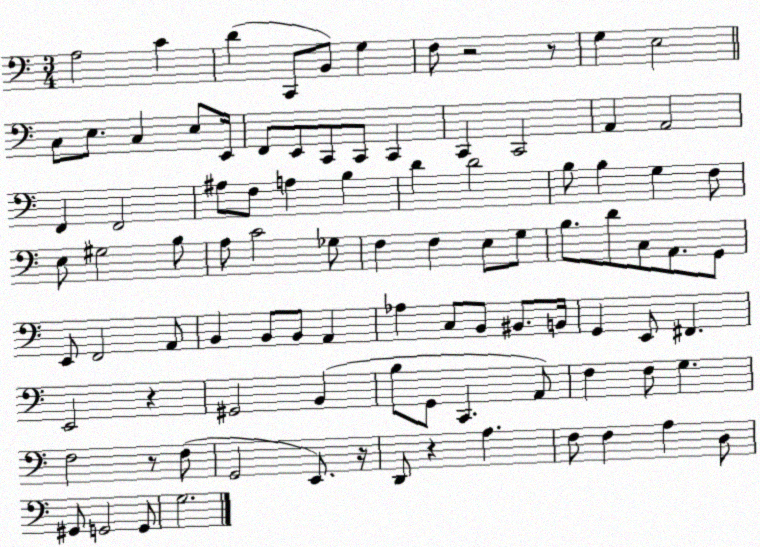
X:1
T:
M:3/4
L:1/8
K:C clef=bass
A,4 C2 | (D2 C,, B,,) G,2 | F, z4 z | G,2 E,4 ||
K:C clef=bass
C, E,3/2 C,2 E, E,,/2 | F,, E,, C,, C,, C,,2 | C,,2 C,,4 | A,,2 A,,4 |
F,,2 F,,4 | ^A, F, =A,2 B,2 | D2 D4 | B, B,2 G,2 F, |
E, ^G,4 B, | A, C4 _G, | F,2 F,2 E, G, | B,3/2 D C, A,,3/2 G,, |
E,, F,,4 A,, | B,,2 B,, B,, A,,2 | _A,2 C, B,, ^B,,3/2 =B,,/2 | G,,2 E,, ^F,,3 |
E,,4 z2 | ^G,,4 (B,,2 | B, G,, C,,3 A,,) | F,2 F, G,3 |
F,4 z (F, | G,,4 E,,3/2) z/2 | D,, z2 A,3 | F, F,2 A,2 D, |
^G,, =G,,4 =G,, | G,6 |]